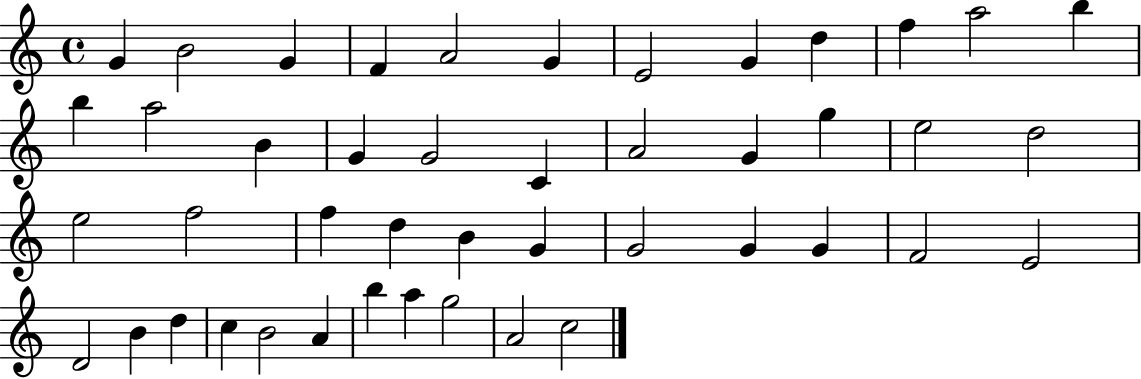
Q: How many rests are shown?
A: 0